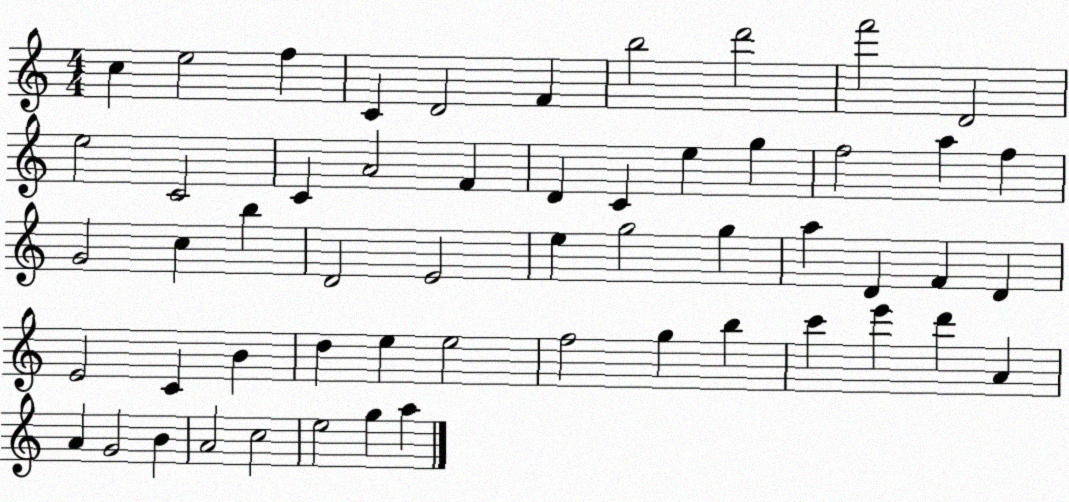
X:1
T:
M:4/4
L:1/8
K:C
c2 e4 f2 | C2 D4 F2 | b4 d'4 | f'4 D4 |
e4 C4 | C2 A4 F2 | D2 C2 e2 g2 | f4 a2 f2 |
G4 c2 b2 | D4 E4 | e2 g4 g2 | a2 D2 F2 D2 |
E4 C2 B2 | d2 e2 e4 | f4 g2 b2 | c'2 e'2 d'2 A2 |
A2 G4 B2 | A4 c4 | e4 g2 a2 |]